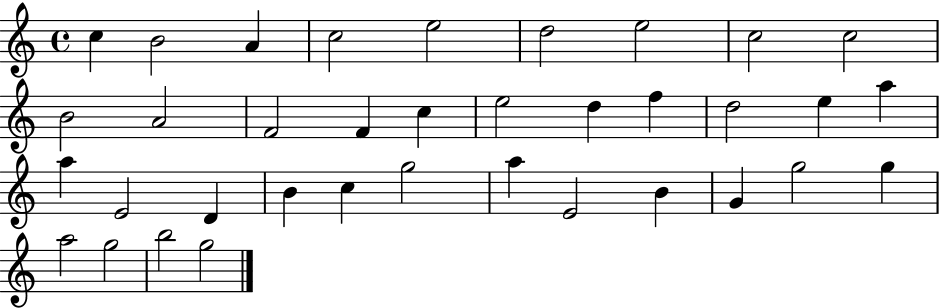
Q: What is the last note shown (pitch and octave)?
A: G5